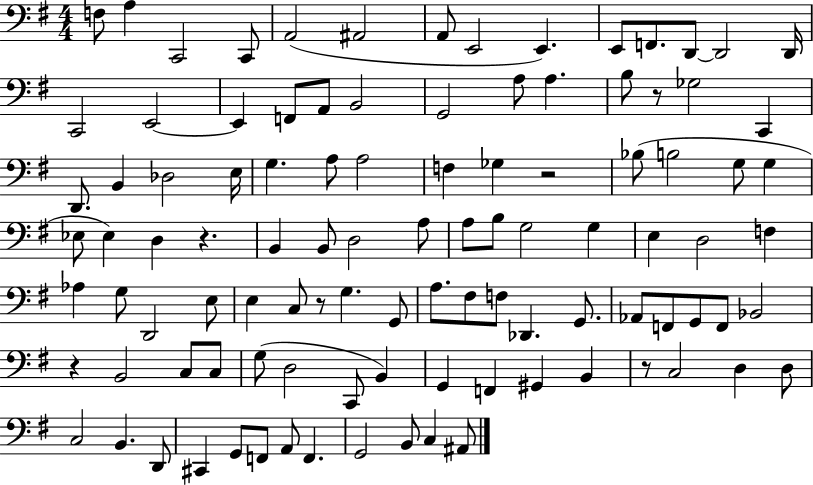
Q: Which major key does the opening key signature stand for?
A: G major